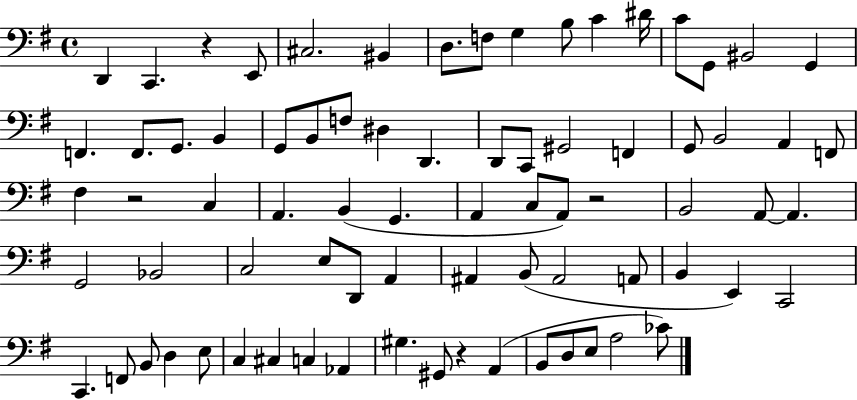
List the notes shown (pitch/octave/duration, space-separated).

D2/q C2/q. R/q E2/e C#3/h. B#2/q D3/e. F3/e G3/q B3/e C4/q D#4/s C4/e G2/e B#2/h G2/q F2/q. F2/e. G2/e. B2/q G2/e B2/e F3/e D#3/q D2/q. D2/e C2/e G#2/h F2/q G2/e B2/h A2/q F2/e F#3/q R/h C3/q A2/q. B2/q G2/q. A2/q C3/e A2/e R/h B2/h A2/e A2/q. G2/h Bb2/h C3/h E3/e D2/e A2/q A#2/q B2/e A#2/h A2/e B2/q E2/q C2/h C2/q. F2/e B2/e D3/q E3/e C3/q C#3/q C3/q Ab2/q G#3/q. G#2/e R/q A2/q B2/e D3/e E3/e A3/h Cb4/e